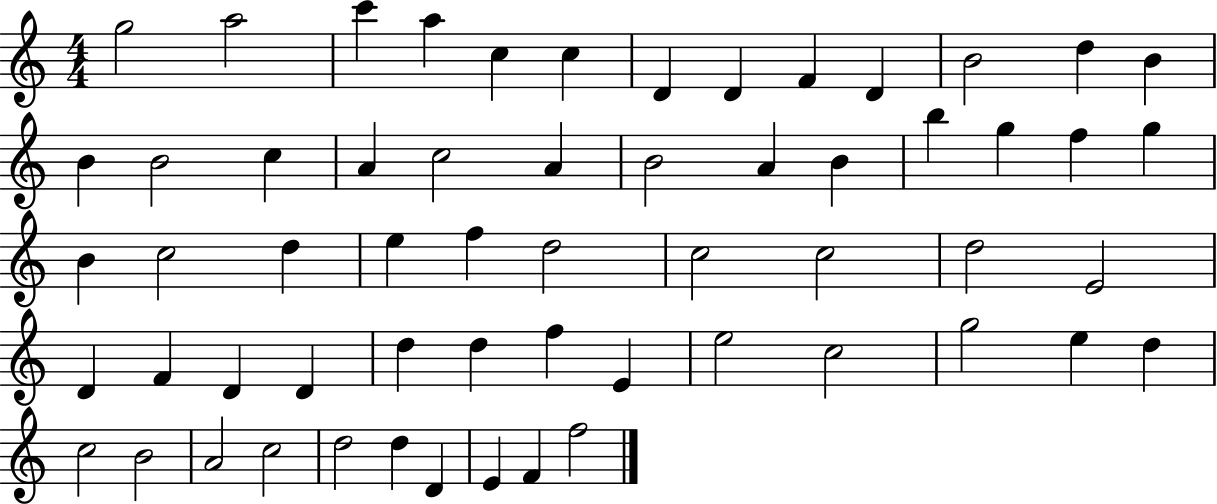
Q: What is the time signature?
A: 4/4